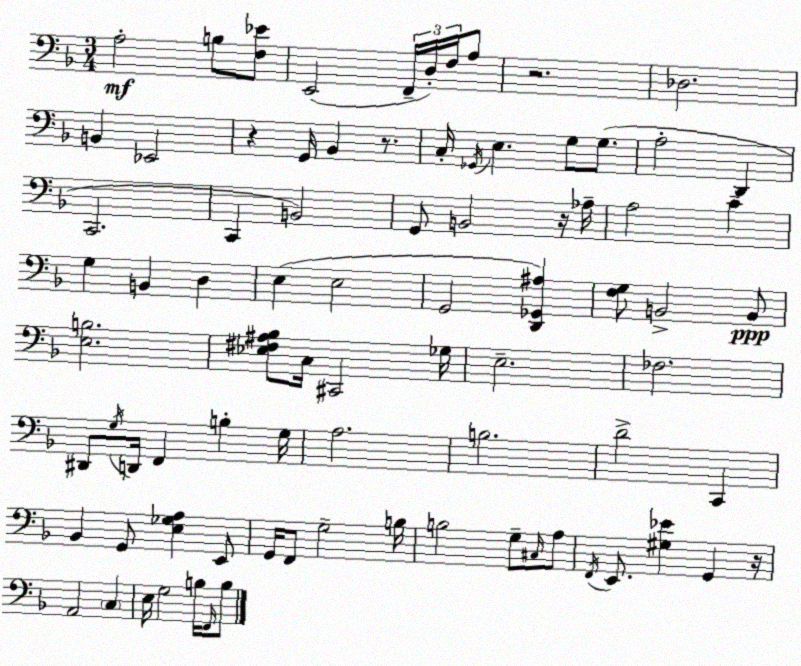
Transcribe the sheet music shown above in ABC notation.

X:1
T:
M:3/4
L:1/8
K:F clef=bass
!mf!.A,4 =B, [F,_E] | (E,,4 (3!tenuto!F,,/2 .D,/2) F,/2 A, | z6 | _D,6 |
=B,,2 _E,,4 | z2 G,,/2 B,,2 z3/2 | .C,/2 {/_G,,/2} E,3 =G, (=G,3/2 | .A,4 D,,2 |
C,,6 | C,,2 =B,,4) | G,, =B,,4 z/2 !tenuto!_A,/2 | A,4 !tenuto!C2 |
G,2 =B,,2 D,2 | (E,2 E,4 | G,,4 [D,,_G,,^A,]2) | [F,G,] !accent!=B,,4 !ppp!=B,, |
[E,=B,]6 | [_E,^F,^A,B,] C,/2 ^C,,4 _G,/2 | !tenuto!E,6 | _F,6 |
^D,, {/G,/2} =D,,/2 F,,2 .=B,2 G,/2 | A,6 | =B,6 | !accent!D4 C,,2 |
B,,2 G,, [E,_G,A,]2 E,, | G,,/2 F,, !tenuto!G,4 =B,/2 | =B,4 !tenuto!G, {^C,/2} A, | {/F,,/2} E,,3/2 [^G,_E]2 =G,,2 z/2 |
A,,4 C,2 | E,/2 G,4 =B,/2 {F,,/2} =B, |]